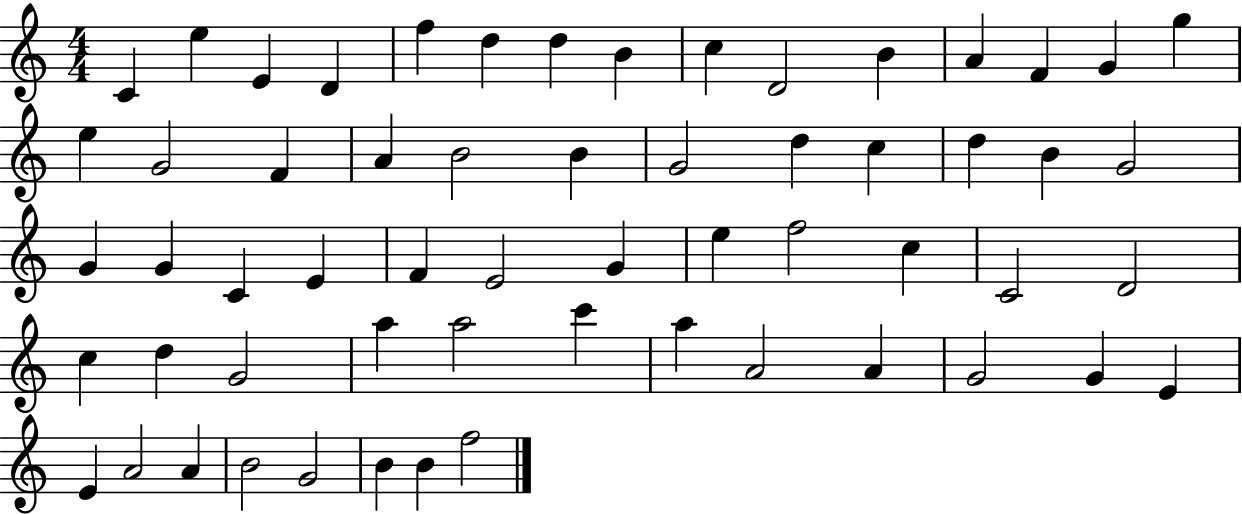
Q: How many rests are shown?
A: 0